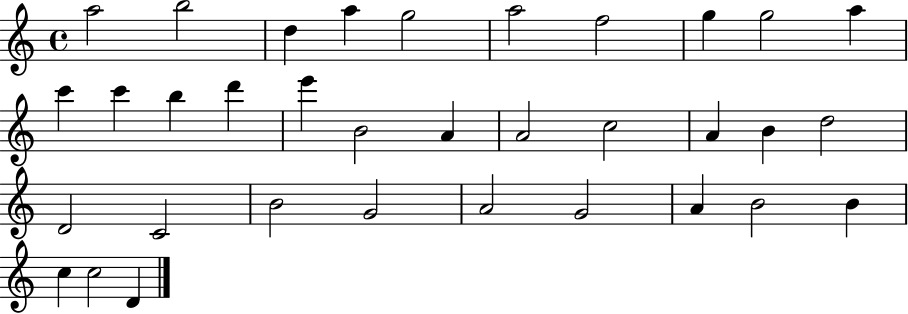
{
  \clef treble
  \time 4/4
  \defaultTimeSignature
  \key c \major
  a''2 b''2 | d''4 a''4 g''2 | a''2 f''2 | g''4 g''2 a''4 | \break c'''4 c'''4 b''4 d'''4 | e'''4 b'2 a'4 | a'2 c''2 | a'4 b'4 d''2 | \break d'2 c'2 | b'2 g'2 | a'2 g'2 | a'4 b'2 b'4 | \break c''4 c''2 d'4 | \bar "|."
}